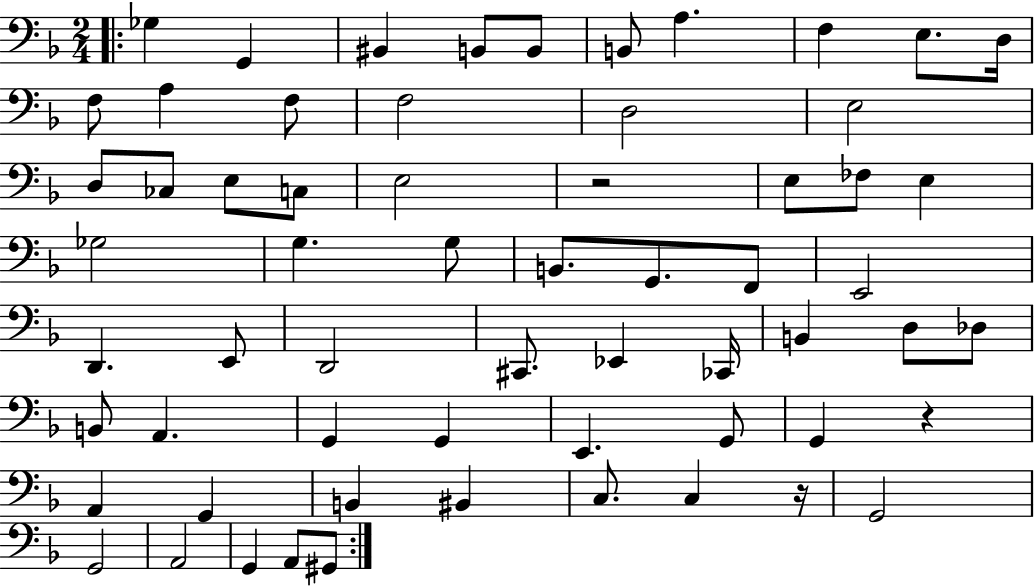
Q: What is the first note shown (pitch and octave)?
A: Gb3